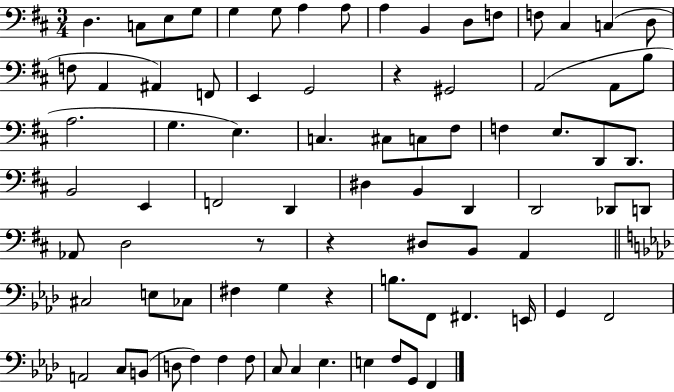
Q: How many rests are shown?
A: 4